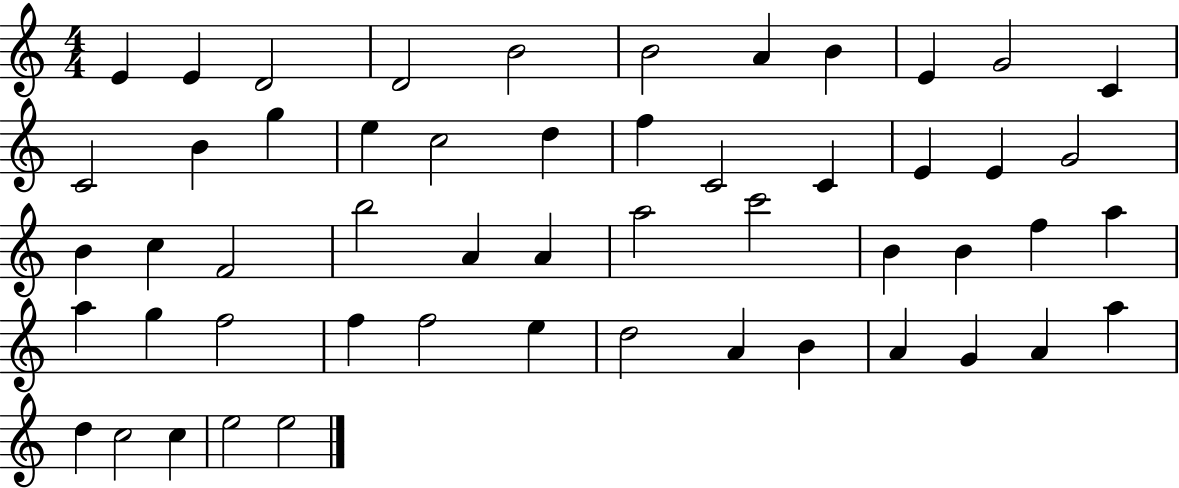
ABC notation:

X:1
T:
M:4/4
L:1/8
K:C
E2 E2 D4 | D4 B4 | B4 A2 B2 | E2 G4 C2 |
C4 B2 g2 | e2 c4 d2 | f2 C4 C2 | E2 E2 G4 |
B2 c2 F4 | b4 A2 A2 | a4 c'4 | B2 B2 f2 a2 |
a2 g2 f4 | f2 f4 e2 | d4 A2 B2 | A2 G2 A2 a2 |
d2 c4 c2 | e4 e4 |]